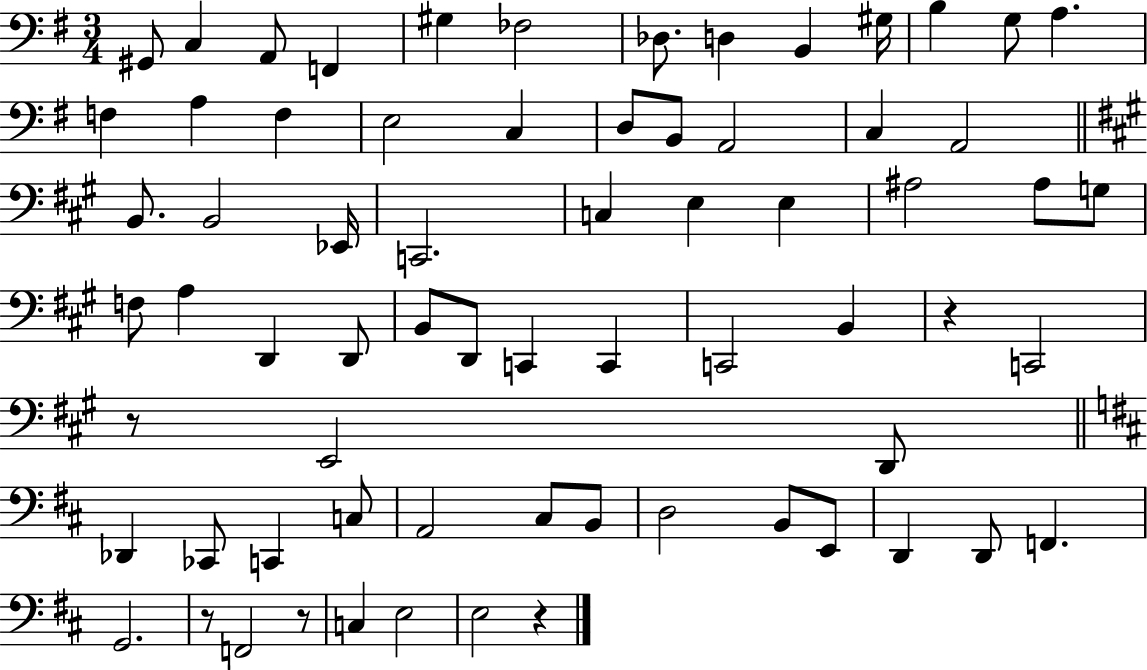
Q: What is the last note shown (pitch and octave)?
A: E3